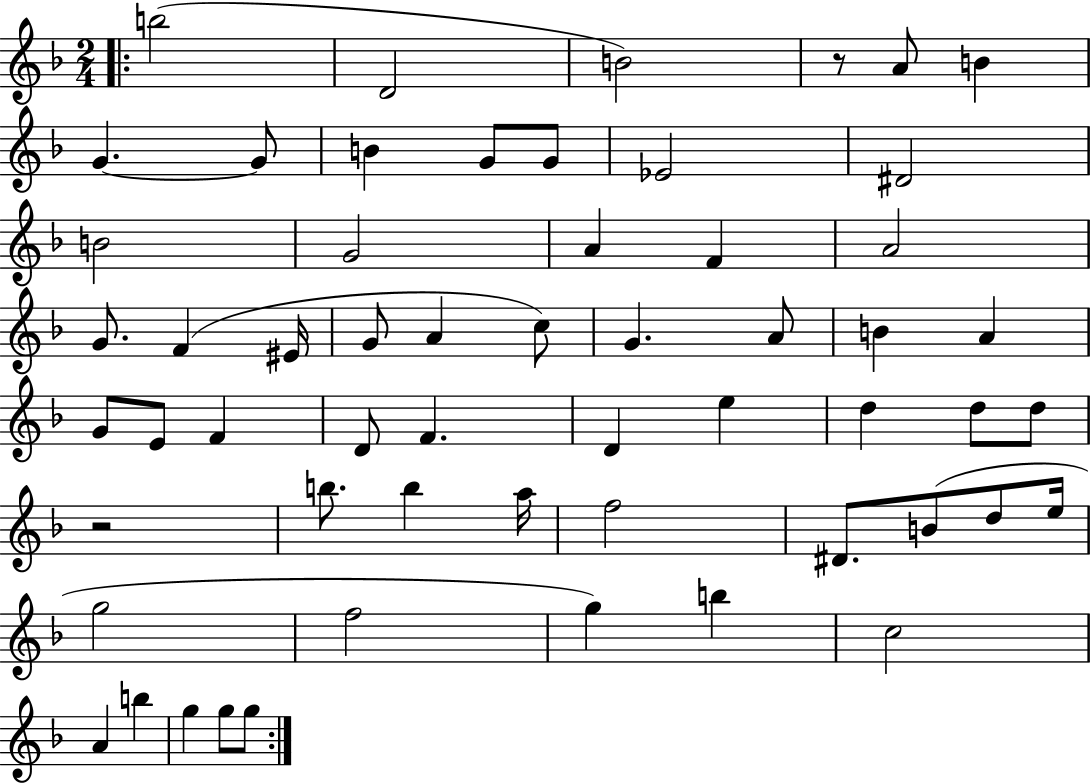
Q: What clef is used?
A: treble